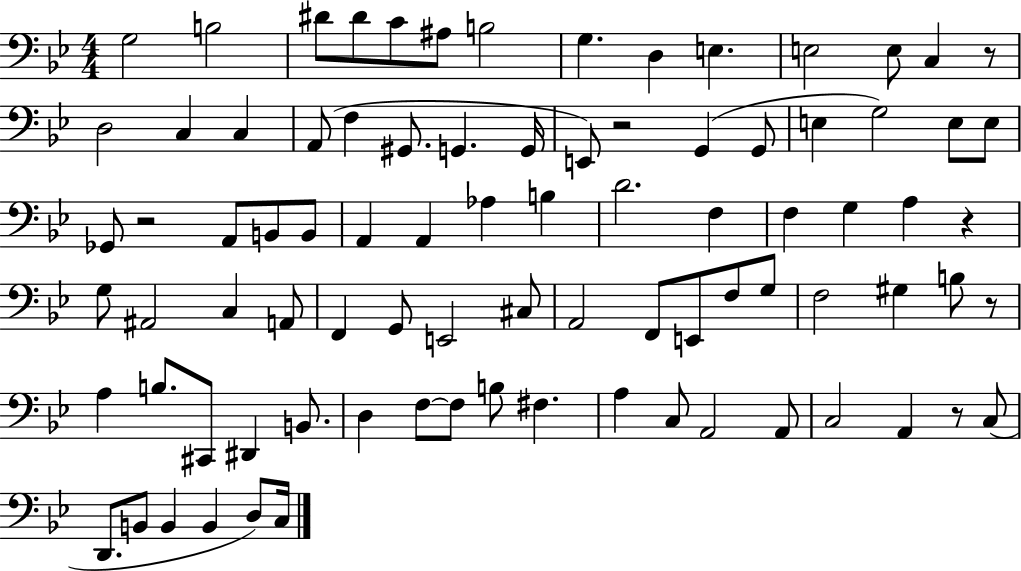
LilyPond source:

{
  \clef bass
  \numericTimeSignature
  \time 4/4
  \key bes \major
  g2 b2 | dis'8 dis'8 c'8 ais8 b2 | g4. d4 e4. | e2 e8 c4 r8 | \break d2 c4 c4 | a,8( f4 gis,8. g,4. g,16 | e,8) r2 g,4( g,8 | e4 g2) e8 e8 | \break ges,8 r2 a,8 b,8 b,8 | a,4 a,4 aes4 b4 | d'2. f4 | f4 g4 a4 r4 | \break g8 ais,2 c4 a,8 | f,4 g,8 e,2 cis8 | a,2 f,8 e,8 f8 g8 | f2 gis4 b8 r8 | \break a4 b8. cis,8 dis,4 b,8. | d4 f8~ f8 b8 fis4. | a4 c8 a,2 a,8 | c2 a,4 r8 c8( | \break d,8. b,8 b,4 b,4 d8) c16 | \bar "|."
}